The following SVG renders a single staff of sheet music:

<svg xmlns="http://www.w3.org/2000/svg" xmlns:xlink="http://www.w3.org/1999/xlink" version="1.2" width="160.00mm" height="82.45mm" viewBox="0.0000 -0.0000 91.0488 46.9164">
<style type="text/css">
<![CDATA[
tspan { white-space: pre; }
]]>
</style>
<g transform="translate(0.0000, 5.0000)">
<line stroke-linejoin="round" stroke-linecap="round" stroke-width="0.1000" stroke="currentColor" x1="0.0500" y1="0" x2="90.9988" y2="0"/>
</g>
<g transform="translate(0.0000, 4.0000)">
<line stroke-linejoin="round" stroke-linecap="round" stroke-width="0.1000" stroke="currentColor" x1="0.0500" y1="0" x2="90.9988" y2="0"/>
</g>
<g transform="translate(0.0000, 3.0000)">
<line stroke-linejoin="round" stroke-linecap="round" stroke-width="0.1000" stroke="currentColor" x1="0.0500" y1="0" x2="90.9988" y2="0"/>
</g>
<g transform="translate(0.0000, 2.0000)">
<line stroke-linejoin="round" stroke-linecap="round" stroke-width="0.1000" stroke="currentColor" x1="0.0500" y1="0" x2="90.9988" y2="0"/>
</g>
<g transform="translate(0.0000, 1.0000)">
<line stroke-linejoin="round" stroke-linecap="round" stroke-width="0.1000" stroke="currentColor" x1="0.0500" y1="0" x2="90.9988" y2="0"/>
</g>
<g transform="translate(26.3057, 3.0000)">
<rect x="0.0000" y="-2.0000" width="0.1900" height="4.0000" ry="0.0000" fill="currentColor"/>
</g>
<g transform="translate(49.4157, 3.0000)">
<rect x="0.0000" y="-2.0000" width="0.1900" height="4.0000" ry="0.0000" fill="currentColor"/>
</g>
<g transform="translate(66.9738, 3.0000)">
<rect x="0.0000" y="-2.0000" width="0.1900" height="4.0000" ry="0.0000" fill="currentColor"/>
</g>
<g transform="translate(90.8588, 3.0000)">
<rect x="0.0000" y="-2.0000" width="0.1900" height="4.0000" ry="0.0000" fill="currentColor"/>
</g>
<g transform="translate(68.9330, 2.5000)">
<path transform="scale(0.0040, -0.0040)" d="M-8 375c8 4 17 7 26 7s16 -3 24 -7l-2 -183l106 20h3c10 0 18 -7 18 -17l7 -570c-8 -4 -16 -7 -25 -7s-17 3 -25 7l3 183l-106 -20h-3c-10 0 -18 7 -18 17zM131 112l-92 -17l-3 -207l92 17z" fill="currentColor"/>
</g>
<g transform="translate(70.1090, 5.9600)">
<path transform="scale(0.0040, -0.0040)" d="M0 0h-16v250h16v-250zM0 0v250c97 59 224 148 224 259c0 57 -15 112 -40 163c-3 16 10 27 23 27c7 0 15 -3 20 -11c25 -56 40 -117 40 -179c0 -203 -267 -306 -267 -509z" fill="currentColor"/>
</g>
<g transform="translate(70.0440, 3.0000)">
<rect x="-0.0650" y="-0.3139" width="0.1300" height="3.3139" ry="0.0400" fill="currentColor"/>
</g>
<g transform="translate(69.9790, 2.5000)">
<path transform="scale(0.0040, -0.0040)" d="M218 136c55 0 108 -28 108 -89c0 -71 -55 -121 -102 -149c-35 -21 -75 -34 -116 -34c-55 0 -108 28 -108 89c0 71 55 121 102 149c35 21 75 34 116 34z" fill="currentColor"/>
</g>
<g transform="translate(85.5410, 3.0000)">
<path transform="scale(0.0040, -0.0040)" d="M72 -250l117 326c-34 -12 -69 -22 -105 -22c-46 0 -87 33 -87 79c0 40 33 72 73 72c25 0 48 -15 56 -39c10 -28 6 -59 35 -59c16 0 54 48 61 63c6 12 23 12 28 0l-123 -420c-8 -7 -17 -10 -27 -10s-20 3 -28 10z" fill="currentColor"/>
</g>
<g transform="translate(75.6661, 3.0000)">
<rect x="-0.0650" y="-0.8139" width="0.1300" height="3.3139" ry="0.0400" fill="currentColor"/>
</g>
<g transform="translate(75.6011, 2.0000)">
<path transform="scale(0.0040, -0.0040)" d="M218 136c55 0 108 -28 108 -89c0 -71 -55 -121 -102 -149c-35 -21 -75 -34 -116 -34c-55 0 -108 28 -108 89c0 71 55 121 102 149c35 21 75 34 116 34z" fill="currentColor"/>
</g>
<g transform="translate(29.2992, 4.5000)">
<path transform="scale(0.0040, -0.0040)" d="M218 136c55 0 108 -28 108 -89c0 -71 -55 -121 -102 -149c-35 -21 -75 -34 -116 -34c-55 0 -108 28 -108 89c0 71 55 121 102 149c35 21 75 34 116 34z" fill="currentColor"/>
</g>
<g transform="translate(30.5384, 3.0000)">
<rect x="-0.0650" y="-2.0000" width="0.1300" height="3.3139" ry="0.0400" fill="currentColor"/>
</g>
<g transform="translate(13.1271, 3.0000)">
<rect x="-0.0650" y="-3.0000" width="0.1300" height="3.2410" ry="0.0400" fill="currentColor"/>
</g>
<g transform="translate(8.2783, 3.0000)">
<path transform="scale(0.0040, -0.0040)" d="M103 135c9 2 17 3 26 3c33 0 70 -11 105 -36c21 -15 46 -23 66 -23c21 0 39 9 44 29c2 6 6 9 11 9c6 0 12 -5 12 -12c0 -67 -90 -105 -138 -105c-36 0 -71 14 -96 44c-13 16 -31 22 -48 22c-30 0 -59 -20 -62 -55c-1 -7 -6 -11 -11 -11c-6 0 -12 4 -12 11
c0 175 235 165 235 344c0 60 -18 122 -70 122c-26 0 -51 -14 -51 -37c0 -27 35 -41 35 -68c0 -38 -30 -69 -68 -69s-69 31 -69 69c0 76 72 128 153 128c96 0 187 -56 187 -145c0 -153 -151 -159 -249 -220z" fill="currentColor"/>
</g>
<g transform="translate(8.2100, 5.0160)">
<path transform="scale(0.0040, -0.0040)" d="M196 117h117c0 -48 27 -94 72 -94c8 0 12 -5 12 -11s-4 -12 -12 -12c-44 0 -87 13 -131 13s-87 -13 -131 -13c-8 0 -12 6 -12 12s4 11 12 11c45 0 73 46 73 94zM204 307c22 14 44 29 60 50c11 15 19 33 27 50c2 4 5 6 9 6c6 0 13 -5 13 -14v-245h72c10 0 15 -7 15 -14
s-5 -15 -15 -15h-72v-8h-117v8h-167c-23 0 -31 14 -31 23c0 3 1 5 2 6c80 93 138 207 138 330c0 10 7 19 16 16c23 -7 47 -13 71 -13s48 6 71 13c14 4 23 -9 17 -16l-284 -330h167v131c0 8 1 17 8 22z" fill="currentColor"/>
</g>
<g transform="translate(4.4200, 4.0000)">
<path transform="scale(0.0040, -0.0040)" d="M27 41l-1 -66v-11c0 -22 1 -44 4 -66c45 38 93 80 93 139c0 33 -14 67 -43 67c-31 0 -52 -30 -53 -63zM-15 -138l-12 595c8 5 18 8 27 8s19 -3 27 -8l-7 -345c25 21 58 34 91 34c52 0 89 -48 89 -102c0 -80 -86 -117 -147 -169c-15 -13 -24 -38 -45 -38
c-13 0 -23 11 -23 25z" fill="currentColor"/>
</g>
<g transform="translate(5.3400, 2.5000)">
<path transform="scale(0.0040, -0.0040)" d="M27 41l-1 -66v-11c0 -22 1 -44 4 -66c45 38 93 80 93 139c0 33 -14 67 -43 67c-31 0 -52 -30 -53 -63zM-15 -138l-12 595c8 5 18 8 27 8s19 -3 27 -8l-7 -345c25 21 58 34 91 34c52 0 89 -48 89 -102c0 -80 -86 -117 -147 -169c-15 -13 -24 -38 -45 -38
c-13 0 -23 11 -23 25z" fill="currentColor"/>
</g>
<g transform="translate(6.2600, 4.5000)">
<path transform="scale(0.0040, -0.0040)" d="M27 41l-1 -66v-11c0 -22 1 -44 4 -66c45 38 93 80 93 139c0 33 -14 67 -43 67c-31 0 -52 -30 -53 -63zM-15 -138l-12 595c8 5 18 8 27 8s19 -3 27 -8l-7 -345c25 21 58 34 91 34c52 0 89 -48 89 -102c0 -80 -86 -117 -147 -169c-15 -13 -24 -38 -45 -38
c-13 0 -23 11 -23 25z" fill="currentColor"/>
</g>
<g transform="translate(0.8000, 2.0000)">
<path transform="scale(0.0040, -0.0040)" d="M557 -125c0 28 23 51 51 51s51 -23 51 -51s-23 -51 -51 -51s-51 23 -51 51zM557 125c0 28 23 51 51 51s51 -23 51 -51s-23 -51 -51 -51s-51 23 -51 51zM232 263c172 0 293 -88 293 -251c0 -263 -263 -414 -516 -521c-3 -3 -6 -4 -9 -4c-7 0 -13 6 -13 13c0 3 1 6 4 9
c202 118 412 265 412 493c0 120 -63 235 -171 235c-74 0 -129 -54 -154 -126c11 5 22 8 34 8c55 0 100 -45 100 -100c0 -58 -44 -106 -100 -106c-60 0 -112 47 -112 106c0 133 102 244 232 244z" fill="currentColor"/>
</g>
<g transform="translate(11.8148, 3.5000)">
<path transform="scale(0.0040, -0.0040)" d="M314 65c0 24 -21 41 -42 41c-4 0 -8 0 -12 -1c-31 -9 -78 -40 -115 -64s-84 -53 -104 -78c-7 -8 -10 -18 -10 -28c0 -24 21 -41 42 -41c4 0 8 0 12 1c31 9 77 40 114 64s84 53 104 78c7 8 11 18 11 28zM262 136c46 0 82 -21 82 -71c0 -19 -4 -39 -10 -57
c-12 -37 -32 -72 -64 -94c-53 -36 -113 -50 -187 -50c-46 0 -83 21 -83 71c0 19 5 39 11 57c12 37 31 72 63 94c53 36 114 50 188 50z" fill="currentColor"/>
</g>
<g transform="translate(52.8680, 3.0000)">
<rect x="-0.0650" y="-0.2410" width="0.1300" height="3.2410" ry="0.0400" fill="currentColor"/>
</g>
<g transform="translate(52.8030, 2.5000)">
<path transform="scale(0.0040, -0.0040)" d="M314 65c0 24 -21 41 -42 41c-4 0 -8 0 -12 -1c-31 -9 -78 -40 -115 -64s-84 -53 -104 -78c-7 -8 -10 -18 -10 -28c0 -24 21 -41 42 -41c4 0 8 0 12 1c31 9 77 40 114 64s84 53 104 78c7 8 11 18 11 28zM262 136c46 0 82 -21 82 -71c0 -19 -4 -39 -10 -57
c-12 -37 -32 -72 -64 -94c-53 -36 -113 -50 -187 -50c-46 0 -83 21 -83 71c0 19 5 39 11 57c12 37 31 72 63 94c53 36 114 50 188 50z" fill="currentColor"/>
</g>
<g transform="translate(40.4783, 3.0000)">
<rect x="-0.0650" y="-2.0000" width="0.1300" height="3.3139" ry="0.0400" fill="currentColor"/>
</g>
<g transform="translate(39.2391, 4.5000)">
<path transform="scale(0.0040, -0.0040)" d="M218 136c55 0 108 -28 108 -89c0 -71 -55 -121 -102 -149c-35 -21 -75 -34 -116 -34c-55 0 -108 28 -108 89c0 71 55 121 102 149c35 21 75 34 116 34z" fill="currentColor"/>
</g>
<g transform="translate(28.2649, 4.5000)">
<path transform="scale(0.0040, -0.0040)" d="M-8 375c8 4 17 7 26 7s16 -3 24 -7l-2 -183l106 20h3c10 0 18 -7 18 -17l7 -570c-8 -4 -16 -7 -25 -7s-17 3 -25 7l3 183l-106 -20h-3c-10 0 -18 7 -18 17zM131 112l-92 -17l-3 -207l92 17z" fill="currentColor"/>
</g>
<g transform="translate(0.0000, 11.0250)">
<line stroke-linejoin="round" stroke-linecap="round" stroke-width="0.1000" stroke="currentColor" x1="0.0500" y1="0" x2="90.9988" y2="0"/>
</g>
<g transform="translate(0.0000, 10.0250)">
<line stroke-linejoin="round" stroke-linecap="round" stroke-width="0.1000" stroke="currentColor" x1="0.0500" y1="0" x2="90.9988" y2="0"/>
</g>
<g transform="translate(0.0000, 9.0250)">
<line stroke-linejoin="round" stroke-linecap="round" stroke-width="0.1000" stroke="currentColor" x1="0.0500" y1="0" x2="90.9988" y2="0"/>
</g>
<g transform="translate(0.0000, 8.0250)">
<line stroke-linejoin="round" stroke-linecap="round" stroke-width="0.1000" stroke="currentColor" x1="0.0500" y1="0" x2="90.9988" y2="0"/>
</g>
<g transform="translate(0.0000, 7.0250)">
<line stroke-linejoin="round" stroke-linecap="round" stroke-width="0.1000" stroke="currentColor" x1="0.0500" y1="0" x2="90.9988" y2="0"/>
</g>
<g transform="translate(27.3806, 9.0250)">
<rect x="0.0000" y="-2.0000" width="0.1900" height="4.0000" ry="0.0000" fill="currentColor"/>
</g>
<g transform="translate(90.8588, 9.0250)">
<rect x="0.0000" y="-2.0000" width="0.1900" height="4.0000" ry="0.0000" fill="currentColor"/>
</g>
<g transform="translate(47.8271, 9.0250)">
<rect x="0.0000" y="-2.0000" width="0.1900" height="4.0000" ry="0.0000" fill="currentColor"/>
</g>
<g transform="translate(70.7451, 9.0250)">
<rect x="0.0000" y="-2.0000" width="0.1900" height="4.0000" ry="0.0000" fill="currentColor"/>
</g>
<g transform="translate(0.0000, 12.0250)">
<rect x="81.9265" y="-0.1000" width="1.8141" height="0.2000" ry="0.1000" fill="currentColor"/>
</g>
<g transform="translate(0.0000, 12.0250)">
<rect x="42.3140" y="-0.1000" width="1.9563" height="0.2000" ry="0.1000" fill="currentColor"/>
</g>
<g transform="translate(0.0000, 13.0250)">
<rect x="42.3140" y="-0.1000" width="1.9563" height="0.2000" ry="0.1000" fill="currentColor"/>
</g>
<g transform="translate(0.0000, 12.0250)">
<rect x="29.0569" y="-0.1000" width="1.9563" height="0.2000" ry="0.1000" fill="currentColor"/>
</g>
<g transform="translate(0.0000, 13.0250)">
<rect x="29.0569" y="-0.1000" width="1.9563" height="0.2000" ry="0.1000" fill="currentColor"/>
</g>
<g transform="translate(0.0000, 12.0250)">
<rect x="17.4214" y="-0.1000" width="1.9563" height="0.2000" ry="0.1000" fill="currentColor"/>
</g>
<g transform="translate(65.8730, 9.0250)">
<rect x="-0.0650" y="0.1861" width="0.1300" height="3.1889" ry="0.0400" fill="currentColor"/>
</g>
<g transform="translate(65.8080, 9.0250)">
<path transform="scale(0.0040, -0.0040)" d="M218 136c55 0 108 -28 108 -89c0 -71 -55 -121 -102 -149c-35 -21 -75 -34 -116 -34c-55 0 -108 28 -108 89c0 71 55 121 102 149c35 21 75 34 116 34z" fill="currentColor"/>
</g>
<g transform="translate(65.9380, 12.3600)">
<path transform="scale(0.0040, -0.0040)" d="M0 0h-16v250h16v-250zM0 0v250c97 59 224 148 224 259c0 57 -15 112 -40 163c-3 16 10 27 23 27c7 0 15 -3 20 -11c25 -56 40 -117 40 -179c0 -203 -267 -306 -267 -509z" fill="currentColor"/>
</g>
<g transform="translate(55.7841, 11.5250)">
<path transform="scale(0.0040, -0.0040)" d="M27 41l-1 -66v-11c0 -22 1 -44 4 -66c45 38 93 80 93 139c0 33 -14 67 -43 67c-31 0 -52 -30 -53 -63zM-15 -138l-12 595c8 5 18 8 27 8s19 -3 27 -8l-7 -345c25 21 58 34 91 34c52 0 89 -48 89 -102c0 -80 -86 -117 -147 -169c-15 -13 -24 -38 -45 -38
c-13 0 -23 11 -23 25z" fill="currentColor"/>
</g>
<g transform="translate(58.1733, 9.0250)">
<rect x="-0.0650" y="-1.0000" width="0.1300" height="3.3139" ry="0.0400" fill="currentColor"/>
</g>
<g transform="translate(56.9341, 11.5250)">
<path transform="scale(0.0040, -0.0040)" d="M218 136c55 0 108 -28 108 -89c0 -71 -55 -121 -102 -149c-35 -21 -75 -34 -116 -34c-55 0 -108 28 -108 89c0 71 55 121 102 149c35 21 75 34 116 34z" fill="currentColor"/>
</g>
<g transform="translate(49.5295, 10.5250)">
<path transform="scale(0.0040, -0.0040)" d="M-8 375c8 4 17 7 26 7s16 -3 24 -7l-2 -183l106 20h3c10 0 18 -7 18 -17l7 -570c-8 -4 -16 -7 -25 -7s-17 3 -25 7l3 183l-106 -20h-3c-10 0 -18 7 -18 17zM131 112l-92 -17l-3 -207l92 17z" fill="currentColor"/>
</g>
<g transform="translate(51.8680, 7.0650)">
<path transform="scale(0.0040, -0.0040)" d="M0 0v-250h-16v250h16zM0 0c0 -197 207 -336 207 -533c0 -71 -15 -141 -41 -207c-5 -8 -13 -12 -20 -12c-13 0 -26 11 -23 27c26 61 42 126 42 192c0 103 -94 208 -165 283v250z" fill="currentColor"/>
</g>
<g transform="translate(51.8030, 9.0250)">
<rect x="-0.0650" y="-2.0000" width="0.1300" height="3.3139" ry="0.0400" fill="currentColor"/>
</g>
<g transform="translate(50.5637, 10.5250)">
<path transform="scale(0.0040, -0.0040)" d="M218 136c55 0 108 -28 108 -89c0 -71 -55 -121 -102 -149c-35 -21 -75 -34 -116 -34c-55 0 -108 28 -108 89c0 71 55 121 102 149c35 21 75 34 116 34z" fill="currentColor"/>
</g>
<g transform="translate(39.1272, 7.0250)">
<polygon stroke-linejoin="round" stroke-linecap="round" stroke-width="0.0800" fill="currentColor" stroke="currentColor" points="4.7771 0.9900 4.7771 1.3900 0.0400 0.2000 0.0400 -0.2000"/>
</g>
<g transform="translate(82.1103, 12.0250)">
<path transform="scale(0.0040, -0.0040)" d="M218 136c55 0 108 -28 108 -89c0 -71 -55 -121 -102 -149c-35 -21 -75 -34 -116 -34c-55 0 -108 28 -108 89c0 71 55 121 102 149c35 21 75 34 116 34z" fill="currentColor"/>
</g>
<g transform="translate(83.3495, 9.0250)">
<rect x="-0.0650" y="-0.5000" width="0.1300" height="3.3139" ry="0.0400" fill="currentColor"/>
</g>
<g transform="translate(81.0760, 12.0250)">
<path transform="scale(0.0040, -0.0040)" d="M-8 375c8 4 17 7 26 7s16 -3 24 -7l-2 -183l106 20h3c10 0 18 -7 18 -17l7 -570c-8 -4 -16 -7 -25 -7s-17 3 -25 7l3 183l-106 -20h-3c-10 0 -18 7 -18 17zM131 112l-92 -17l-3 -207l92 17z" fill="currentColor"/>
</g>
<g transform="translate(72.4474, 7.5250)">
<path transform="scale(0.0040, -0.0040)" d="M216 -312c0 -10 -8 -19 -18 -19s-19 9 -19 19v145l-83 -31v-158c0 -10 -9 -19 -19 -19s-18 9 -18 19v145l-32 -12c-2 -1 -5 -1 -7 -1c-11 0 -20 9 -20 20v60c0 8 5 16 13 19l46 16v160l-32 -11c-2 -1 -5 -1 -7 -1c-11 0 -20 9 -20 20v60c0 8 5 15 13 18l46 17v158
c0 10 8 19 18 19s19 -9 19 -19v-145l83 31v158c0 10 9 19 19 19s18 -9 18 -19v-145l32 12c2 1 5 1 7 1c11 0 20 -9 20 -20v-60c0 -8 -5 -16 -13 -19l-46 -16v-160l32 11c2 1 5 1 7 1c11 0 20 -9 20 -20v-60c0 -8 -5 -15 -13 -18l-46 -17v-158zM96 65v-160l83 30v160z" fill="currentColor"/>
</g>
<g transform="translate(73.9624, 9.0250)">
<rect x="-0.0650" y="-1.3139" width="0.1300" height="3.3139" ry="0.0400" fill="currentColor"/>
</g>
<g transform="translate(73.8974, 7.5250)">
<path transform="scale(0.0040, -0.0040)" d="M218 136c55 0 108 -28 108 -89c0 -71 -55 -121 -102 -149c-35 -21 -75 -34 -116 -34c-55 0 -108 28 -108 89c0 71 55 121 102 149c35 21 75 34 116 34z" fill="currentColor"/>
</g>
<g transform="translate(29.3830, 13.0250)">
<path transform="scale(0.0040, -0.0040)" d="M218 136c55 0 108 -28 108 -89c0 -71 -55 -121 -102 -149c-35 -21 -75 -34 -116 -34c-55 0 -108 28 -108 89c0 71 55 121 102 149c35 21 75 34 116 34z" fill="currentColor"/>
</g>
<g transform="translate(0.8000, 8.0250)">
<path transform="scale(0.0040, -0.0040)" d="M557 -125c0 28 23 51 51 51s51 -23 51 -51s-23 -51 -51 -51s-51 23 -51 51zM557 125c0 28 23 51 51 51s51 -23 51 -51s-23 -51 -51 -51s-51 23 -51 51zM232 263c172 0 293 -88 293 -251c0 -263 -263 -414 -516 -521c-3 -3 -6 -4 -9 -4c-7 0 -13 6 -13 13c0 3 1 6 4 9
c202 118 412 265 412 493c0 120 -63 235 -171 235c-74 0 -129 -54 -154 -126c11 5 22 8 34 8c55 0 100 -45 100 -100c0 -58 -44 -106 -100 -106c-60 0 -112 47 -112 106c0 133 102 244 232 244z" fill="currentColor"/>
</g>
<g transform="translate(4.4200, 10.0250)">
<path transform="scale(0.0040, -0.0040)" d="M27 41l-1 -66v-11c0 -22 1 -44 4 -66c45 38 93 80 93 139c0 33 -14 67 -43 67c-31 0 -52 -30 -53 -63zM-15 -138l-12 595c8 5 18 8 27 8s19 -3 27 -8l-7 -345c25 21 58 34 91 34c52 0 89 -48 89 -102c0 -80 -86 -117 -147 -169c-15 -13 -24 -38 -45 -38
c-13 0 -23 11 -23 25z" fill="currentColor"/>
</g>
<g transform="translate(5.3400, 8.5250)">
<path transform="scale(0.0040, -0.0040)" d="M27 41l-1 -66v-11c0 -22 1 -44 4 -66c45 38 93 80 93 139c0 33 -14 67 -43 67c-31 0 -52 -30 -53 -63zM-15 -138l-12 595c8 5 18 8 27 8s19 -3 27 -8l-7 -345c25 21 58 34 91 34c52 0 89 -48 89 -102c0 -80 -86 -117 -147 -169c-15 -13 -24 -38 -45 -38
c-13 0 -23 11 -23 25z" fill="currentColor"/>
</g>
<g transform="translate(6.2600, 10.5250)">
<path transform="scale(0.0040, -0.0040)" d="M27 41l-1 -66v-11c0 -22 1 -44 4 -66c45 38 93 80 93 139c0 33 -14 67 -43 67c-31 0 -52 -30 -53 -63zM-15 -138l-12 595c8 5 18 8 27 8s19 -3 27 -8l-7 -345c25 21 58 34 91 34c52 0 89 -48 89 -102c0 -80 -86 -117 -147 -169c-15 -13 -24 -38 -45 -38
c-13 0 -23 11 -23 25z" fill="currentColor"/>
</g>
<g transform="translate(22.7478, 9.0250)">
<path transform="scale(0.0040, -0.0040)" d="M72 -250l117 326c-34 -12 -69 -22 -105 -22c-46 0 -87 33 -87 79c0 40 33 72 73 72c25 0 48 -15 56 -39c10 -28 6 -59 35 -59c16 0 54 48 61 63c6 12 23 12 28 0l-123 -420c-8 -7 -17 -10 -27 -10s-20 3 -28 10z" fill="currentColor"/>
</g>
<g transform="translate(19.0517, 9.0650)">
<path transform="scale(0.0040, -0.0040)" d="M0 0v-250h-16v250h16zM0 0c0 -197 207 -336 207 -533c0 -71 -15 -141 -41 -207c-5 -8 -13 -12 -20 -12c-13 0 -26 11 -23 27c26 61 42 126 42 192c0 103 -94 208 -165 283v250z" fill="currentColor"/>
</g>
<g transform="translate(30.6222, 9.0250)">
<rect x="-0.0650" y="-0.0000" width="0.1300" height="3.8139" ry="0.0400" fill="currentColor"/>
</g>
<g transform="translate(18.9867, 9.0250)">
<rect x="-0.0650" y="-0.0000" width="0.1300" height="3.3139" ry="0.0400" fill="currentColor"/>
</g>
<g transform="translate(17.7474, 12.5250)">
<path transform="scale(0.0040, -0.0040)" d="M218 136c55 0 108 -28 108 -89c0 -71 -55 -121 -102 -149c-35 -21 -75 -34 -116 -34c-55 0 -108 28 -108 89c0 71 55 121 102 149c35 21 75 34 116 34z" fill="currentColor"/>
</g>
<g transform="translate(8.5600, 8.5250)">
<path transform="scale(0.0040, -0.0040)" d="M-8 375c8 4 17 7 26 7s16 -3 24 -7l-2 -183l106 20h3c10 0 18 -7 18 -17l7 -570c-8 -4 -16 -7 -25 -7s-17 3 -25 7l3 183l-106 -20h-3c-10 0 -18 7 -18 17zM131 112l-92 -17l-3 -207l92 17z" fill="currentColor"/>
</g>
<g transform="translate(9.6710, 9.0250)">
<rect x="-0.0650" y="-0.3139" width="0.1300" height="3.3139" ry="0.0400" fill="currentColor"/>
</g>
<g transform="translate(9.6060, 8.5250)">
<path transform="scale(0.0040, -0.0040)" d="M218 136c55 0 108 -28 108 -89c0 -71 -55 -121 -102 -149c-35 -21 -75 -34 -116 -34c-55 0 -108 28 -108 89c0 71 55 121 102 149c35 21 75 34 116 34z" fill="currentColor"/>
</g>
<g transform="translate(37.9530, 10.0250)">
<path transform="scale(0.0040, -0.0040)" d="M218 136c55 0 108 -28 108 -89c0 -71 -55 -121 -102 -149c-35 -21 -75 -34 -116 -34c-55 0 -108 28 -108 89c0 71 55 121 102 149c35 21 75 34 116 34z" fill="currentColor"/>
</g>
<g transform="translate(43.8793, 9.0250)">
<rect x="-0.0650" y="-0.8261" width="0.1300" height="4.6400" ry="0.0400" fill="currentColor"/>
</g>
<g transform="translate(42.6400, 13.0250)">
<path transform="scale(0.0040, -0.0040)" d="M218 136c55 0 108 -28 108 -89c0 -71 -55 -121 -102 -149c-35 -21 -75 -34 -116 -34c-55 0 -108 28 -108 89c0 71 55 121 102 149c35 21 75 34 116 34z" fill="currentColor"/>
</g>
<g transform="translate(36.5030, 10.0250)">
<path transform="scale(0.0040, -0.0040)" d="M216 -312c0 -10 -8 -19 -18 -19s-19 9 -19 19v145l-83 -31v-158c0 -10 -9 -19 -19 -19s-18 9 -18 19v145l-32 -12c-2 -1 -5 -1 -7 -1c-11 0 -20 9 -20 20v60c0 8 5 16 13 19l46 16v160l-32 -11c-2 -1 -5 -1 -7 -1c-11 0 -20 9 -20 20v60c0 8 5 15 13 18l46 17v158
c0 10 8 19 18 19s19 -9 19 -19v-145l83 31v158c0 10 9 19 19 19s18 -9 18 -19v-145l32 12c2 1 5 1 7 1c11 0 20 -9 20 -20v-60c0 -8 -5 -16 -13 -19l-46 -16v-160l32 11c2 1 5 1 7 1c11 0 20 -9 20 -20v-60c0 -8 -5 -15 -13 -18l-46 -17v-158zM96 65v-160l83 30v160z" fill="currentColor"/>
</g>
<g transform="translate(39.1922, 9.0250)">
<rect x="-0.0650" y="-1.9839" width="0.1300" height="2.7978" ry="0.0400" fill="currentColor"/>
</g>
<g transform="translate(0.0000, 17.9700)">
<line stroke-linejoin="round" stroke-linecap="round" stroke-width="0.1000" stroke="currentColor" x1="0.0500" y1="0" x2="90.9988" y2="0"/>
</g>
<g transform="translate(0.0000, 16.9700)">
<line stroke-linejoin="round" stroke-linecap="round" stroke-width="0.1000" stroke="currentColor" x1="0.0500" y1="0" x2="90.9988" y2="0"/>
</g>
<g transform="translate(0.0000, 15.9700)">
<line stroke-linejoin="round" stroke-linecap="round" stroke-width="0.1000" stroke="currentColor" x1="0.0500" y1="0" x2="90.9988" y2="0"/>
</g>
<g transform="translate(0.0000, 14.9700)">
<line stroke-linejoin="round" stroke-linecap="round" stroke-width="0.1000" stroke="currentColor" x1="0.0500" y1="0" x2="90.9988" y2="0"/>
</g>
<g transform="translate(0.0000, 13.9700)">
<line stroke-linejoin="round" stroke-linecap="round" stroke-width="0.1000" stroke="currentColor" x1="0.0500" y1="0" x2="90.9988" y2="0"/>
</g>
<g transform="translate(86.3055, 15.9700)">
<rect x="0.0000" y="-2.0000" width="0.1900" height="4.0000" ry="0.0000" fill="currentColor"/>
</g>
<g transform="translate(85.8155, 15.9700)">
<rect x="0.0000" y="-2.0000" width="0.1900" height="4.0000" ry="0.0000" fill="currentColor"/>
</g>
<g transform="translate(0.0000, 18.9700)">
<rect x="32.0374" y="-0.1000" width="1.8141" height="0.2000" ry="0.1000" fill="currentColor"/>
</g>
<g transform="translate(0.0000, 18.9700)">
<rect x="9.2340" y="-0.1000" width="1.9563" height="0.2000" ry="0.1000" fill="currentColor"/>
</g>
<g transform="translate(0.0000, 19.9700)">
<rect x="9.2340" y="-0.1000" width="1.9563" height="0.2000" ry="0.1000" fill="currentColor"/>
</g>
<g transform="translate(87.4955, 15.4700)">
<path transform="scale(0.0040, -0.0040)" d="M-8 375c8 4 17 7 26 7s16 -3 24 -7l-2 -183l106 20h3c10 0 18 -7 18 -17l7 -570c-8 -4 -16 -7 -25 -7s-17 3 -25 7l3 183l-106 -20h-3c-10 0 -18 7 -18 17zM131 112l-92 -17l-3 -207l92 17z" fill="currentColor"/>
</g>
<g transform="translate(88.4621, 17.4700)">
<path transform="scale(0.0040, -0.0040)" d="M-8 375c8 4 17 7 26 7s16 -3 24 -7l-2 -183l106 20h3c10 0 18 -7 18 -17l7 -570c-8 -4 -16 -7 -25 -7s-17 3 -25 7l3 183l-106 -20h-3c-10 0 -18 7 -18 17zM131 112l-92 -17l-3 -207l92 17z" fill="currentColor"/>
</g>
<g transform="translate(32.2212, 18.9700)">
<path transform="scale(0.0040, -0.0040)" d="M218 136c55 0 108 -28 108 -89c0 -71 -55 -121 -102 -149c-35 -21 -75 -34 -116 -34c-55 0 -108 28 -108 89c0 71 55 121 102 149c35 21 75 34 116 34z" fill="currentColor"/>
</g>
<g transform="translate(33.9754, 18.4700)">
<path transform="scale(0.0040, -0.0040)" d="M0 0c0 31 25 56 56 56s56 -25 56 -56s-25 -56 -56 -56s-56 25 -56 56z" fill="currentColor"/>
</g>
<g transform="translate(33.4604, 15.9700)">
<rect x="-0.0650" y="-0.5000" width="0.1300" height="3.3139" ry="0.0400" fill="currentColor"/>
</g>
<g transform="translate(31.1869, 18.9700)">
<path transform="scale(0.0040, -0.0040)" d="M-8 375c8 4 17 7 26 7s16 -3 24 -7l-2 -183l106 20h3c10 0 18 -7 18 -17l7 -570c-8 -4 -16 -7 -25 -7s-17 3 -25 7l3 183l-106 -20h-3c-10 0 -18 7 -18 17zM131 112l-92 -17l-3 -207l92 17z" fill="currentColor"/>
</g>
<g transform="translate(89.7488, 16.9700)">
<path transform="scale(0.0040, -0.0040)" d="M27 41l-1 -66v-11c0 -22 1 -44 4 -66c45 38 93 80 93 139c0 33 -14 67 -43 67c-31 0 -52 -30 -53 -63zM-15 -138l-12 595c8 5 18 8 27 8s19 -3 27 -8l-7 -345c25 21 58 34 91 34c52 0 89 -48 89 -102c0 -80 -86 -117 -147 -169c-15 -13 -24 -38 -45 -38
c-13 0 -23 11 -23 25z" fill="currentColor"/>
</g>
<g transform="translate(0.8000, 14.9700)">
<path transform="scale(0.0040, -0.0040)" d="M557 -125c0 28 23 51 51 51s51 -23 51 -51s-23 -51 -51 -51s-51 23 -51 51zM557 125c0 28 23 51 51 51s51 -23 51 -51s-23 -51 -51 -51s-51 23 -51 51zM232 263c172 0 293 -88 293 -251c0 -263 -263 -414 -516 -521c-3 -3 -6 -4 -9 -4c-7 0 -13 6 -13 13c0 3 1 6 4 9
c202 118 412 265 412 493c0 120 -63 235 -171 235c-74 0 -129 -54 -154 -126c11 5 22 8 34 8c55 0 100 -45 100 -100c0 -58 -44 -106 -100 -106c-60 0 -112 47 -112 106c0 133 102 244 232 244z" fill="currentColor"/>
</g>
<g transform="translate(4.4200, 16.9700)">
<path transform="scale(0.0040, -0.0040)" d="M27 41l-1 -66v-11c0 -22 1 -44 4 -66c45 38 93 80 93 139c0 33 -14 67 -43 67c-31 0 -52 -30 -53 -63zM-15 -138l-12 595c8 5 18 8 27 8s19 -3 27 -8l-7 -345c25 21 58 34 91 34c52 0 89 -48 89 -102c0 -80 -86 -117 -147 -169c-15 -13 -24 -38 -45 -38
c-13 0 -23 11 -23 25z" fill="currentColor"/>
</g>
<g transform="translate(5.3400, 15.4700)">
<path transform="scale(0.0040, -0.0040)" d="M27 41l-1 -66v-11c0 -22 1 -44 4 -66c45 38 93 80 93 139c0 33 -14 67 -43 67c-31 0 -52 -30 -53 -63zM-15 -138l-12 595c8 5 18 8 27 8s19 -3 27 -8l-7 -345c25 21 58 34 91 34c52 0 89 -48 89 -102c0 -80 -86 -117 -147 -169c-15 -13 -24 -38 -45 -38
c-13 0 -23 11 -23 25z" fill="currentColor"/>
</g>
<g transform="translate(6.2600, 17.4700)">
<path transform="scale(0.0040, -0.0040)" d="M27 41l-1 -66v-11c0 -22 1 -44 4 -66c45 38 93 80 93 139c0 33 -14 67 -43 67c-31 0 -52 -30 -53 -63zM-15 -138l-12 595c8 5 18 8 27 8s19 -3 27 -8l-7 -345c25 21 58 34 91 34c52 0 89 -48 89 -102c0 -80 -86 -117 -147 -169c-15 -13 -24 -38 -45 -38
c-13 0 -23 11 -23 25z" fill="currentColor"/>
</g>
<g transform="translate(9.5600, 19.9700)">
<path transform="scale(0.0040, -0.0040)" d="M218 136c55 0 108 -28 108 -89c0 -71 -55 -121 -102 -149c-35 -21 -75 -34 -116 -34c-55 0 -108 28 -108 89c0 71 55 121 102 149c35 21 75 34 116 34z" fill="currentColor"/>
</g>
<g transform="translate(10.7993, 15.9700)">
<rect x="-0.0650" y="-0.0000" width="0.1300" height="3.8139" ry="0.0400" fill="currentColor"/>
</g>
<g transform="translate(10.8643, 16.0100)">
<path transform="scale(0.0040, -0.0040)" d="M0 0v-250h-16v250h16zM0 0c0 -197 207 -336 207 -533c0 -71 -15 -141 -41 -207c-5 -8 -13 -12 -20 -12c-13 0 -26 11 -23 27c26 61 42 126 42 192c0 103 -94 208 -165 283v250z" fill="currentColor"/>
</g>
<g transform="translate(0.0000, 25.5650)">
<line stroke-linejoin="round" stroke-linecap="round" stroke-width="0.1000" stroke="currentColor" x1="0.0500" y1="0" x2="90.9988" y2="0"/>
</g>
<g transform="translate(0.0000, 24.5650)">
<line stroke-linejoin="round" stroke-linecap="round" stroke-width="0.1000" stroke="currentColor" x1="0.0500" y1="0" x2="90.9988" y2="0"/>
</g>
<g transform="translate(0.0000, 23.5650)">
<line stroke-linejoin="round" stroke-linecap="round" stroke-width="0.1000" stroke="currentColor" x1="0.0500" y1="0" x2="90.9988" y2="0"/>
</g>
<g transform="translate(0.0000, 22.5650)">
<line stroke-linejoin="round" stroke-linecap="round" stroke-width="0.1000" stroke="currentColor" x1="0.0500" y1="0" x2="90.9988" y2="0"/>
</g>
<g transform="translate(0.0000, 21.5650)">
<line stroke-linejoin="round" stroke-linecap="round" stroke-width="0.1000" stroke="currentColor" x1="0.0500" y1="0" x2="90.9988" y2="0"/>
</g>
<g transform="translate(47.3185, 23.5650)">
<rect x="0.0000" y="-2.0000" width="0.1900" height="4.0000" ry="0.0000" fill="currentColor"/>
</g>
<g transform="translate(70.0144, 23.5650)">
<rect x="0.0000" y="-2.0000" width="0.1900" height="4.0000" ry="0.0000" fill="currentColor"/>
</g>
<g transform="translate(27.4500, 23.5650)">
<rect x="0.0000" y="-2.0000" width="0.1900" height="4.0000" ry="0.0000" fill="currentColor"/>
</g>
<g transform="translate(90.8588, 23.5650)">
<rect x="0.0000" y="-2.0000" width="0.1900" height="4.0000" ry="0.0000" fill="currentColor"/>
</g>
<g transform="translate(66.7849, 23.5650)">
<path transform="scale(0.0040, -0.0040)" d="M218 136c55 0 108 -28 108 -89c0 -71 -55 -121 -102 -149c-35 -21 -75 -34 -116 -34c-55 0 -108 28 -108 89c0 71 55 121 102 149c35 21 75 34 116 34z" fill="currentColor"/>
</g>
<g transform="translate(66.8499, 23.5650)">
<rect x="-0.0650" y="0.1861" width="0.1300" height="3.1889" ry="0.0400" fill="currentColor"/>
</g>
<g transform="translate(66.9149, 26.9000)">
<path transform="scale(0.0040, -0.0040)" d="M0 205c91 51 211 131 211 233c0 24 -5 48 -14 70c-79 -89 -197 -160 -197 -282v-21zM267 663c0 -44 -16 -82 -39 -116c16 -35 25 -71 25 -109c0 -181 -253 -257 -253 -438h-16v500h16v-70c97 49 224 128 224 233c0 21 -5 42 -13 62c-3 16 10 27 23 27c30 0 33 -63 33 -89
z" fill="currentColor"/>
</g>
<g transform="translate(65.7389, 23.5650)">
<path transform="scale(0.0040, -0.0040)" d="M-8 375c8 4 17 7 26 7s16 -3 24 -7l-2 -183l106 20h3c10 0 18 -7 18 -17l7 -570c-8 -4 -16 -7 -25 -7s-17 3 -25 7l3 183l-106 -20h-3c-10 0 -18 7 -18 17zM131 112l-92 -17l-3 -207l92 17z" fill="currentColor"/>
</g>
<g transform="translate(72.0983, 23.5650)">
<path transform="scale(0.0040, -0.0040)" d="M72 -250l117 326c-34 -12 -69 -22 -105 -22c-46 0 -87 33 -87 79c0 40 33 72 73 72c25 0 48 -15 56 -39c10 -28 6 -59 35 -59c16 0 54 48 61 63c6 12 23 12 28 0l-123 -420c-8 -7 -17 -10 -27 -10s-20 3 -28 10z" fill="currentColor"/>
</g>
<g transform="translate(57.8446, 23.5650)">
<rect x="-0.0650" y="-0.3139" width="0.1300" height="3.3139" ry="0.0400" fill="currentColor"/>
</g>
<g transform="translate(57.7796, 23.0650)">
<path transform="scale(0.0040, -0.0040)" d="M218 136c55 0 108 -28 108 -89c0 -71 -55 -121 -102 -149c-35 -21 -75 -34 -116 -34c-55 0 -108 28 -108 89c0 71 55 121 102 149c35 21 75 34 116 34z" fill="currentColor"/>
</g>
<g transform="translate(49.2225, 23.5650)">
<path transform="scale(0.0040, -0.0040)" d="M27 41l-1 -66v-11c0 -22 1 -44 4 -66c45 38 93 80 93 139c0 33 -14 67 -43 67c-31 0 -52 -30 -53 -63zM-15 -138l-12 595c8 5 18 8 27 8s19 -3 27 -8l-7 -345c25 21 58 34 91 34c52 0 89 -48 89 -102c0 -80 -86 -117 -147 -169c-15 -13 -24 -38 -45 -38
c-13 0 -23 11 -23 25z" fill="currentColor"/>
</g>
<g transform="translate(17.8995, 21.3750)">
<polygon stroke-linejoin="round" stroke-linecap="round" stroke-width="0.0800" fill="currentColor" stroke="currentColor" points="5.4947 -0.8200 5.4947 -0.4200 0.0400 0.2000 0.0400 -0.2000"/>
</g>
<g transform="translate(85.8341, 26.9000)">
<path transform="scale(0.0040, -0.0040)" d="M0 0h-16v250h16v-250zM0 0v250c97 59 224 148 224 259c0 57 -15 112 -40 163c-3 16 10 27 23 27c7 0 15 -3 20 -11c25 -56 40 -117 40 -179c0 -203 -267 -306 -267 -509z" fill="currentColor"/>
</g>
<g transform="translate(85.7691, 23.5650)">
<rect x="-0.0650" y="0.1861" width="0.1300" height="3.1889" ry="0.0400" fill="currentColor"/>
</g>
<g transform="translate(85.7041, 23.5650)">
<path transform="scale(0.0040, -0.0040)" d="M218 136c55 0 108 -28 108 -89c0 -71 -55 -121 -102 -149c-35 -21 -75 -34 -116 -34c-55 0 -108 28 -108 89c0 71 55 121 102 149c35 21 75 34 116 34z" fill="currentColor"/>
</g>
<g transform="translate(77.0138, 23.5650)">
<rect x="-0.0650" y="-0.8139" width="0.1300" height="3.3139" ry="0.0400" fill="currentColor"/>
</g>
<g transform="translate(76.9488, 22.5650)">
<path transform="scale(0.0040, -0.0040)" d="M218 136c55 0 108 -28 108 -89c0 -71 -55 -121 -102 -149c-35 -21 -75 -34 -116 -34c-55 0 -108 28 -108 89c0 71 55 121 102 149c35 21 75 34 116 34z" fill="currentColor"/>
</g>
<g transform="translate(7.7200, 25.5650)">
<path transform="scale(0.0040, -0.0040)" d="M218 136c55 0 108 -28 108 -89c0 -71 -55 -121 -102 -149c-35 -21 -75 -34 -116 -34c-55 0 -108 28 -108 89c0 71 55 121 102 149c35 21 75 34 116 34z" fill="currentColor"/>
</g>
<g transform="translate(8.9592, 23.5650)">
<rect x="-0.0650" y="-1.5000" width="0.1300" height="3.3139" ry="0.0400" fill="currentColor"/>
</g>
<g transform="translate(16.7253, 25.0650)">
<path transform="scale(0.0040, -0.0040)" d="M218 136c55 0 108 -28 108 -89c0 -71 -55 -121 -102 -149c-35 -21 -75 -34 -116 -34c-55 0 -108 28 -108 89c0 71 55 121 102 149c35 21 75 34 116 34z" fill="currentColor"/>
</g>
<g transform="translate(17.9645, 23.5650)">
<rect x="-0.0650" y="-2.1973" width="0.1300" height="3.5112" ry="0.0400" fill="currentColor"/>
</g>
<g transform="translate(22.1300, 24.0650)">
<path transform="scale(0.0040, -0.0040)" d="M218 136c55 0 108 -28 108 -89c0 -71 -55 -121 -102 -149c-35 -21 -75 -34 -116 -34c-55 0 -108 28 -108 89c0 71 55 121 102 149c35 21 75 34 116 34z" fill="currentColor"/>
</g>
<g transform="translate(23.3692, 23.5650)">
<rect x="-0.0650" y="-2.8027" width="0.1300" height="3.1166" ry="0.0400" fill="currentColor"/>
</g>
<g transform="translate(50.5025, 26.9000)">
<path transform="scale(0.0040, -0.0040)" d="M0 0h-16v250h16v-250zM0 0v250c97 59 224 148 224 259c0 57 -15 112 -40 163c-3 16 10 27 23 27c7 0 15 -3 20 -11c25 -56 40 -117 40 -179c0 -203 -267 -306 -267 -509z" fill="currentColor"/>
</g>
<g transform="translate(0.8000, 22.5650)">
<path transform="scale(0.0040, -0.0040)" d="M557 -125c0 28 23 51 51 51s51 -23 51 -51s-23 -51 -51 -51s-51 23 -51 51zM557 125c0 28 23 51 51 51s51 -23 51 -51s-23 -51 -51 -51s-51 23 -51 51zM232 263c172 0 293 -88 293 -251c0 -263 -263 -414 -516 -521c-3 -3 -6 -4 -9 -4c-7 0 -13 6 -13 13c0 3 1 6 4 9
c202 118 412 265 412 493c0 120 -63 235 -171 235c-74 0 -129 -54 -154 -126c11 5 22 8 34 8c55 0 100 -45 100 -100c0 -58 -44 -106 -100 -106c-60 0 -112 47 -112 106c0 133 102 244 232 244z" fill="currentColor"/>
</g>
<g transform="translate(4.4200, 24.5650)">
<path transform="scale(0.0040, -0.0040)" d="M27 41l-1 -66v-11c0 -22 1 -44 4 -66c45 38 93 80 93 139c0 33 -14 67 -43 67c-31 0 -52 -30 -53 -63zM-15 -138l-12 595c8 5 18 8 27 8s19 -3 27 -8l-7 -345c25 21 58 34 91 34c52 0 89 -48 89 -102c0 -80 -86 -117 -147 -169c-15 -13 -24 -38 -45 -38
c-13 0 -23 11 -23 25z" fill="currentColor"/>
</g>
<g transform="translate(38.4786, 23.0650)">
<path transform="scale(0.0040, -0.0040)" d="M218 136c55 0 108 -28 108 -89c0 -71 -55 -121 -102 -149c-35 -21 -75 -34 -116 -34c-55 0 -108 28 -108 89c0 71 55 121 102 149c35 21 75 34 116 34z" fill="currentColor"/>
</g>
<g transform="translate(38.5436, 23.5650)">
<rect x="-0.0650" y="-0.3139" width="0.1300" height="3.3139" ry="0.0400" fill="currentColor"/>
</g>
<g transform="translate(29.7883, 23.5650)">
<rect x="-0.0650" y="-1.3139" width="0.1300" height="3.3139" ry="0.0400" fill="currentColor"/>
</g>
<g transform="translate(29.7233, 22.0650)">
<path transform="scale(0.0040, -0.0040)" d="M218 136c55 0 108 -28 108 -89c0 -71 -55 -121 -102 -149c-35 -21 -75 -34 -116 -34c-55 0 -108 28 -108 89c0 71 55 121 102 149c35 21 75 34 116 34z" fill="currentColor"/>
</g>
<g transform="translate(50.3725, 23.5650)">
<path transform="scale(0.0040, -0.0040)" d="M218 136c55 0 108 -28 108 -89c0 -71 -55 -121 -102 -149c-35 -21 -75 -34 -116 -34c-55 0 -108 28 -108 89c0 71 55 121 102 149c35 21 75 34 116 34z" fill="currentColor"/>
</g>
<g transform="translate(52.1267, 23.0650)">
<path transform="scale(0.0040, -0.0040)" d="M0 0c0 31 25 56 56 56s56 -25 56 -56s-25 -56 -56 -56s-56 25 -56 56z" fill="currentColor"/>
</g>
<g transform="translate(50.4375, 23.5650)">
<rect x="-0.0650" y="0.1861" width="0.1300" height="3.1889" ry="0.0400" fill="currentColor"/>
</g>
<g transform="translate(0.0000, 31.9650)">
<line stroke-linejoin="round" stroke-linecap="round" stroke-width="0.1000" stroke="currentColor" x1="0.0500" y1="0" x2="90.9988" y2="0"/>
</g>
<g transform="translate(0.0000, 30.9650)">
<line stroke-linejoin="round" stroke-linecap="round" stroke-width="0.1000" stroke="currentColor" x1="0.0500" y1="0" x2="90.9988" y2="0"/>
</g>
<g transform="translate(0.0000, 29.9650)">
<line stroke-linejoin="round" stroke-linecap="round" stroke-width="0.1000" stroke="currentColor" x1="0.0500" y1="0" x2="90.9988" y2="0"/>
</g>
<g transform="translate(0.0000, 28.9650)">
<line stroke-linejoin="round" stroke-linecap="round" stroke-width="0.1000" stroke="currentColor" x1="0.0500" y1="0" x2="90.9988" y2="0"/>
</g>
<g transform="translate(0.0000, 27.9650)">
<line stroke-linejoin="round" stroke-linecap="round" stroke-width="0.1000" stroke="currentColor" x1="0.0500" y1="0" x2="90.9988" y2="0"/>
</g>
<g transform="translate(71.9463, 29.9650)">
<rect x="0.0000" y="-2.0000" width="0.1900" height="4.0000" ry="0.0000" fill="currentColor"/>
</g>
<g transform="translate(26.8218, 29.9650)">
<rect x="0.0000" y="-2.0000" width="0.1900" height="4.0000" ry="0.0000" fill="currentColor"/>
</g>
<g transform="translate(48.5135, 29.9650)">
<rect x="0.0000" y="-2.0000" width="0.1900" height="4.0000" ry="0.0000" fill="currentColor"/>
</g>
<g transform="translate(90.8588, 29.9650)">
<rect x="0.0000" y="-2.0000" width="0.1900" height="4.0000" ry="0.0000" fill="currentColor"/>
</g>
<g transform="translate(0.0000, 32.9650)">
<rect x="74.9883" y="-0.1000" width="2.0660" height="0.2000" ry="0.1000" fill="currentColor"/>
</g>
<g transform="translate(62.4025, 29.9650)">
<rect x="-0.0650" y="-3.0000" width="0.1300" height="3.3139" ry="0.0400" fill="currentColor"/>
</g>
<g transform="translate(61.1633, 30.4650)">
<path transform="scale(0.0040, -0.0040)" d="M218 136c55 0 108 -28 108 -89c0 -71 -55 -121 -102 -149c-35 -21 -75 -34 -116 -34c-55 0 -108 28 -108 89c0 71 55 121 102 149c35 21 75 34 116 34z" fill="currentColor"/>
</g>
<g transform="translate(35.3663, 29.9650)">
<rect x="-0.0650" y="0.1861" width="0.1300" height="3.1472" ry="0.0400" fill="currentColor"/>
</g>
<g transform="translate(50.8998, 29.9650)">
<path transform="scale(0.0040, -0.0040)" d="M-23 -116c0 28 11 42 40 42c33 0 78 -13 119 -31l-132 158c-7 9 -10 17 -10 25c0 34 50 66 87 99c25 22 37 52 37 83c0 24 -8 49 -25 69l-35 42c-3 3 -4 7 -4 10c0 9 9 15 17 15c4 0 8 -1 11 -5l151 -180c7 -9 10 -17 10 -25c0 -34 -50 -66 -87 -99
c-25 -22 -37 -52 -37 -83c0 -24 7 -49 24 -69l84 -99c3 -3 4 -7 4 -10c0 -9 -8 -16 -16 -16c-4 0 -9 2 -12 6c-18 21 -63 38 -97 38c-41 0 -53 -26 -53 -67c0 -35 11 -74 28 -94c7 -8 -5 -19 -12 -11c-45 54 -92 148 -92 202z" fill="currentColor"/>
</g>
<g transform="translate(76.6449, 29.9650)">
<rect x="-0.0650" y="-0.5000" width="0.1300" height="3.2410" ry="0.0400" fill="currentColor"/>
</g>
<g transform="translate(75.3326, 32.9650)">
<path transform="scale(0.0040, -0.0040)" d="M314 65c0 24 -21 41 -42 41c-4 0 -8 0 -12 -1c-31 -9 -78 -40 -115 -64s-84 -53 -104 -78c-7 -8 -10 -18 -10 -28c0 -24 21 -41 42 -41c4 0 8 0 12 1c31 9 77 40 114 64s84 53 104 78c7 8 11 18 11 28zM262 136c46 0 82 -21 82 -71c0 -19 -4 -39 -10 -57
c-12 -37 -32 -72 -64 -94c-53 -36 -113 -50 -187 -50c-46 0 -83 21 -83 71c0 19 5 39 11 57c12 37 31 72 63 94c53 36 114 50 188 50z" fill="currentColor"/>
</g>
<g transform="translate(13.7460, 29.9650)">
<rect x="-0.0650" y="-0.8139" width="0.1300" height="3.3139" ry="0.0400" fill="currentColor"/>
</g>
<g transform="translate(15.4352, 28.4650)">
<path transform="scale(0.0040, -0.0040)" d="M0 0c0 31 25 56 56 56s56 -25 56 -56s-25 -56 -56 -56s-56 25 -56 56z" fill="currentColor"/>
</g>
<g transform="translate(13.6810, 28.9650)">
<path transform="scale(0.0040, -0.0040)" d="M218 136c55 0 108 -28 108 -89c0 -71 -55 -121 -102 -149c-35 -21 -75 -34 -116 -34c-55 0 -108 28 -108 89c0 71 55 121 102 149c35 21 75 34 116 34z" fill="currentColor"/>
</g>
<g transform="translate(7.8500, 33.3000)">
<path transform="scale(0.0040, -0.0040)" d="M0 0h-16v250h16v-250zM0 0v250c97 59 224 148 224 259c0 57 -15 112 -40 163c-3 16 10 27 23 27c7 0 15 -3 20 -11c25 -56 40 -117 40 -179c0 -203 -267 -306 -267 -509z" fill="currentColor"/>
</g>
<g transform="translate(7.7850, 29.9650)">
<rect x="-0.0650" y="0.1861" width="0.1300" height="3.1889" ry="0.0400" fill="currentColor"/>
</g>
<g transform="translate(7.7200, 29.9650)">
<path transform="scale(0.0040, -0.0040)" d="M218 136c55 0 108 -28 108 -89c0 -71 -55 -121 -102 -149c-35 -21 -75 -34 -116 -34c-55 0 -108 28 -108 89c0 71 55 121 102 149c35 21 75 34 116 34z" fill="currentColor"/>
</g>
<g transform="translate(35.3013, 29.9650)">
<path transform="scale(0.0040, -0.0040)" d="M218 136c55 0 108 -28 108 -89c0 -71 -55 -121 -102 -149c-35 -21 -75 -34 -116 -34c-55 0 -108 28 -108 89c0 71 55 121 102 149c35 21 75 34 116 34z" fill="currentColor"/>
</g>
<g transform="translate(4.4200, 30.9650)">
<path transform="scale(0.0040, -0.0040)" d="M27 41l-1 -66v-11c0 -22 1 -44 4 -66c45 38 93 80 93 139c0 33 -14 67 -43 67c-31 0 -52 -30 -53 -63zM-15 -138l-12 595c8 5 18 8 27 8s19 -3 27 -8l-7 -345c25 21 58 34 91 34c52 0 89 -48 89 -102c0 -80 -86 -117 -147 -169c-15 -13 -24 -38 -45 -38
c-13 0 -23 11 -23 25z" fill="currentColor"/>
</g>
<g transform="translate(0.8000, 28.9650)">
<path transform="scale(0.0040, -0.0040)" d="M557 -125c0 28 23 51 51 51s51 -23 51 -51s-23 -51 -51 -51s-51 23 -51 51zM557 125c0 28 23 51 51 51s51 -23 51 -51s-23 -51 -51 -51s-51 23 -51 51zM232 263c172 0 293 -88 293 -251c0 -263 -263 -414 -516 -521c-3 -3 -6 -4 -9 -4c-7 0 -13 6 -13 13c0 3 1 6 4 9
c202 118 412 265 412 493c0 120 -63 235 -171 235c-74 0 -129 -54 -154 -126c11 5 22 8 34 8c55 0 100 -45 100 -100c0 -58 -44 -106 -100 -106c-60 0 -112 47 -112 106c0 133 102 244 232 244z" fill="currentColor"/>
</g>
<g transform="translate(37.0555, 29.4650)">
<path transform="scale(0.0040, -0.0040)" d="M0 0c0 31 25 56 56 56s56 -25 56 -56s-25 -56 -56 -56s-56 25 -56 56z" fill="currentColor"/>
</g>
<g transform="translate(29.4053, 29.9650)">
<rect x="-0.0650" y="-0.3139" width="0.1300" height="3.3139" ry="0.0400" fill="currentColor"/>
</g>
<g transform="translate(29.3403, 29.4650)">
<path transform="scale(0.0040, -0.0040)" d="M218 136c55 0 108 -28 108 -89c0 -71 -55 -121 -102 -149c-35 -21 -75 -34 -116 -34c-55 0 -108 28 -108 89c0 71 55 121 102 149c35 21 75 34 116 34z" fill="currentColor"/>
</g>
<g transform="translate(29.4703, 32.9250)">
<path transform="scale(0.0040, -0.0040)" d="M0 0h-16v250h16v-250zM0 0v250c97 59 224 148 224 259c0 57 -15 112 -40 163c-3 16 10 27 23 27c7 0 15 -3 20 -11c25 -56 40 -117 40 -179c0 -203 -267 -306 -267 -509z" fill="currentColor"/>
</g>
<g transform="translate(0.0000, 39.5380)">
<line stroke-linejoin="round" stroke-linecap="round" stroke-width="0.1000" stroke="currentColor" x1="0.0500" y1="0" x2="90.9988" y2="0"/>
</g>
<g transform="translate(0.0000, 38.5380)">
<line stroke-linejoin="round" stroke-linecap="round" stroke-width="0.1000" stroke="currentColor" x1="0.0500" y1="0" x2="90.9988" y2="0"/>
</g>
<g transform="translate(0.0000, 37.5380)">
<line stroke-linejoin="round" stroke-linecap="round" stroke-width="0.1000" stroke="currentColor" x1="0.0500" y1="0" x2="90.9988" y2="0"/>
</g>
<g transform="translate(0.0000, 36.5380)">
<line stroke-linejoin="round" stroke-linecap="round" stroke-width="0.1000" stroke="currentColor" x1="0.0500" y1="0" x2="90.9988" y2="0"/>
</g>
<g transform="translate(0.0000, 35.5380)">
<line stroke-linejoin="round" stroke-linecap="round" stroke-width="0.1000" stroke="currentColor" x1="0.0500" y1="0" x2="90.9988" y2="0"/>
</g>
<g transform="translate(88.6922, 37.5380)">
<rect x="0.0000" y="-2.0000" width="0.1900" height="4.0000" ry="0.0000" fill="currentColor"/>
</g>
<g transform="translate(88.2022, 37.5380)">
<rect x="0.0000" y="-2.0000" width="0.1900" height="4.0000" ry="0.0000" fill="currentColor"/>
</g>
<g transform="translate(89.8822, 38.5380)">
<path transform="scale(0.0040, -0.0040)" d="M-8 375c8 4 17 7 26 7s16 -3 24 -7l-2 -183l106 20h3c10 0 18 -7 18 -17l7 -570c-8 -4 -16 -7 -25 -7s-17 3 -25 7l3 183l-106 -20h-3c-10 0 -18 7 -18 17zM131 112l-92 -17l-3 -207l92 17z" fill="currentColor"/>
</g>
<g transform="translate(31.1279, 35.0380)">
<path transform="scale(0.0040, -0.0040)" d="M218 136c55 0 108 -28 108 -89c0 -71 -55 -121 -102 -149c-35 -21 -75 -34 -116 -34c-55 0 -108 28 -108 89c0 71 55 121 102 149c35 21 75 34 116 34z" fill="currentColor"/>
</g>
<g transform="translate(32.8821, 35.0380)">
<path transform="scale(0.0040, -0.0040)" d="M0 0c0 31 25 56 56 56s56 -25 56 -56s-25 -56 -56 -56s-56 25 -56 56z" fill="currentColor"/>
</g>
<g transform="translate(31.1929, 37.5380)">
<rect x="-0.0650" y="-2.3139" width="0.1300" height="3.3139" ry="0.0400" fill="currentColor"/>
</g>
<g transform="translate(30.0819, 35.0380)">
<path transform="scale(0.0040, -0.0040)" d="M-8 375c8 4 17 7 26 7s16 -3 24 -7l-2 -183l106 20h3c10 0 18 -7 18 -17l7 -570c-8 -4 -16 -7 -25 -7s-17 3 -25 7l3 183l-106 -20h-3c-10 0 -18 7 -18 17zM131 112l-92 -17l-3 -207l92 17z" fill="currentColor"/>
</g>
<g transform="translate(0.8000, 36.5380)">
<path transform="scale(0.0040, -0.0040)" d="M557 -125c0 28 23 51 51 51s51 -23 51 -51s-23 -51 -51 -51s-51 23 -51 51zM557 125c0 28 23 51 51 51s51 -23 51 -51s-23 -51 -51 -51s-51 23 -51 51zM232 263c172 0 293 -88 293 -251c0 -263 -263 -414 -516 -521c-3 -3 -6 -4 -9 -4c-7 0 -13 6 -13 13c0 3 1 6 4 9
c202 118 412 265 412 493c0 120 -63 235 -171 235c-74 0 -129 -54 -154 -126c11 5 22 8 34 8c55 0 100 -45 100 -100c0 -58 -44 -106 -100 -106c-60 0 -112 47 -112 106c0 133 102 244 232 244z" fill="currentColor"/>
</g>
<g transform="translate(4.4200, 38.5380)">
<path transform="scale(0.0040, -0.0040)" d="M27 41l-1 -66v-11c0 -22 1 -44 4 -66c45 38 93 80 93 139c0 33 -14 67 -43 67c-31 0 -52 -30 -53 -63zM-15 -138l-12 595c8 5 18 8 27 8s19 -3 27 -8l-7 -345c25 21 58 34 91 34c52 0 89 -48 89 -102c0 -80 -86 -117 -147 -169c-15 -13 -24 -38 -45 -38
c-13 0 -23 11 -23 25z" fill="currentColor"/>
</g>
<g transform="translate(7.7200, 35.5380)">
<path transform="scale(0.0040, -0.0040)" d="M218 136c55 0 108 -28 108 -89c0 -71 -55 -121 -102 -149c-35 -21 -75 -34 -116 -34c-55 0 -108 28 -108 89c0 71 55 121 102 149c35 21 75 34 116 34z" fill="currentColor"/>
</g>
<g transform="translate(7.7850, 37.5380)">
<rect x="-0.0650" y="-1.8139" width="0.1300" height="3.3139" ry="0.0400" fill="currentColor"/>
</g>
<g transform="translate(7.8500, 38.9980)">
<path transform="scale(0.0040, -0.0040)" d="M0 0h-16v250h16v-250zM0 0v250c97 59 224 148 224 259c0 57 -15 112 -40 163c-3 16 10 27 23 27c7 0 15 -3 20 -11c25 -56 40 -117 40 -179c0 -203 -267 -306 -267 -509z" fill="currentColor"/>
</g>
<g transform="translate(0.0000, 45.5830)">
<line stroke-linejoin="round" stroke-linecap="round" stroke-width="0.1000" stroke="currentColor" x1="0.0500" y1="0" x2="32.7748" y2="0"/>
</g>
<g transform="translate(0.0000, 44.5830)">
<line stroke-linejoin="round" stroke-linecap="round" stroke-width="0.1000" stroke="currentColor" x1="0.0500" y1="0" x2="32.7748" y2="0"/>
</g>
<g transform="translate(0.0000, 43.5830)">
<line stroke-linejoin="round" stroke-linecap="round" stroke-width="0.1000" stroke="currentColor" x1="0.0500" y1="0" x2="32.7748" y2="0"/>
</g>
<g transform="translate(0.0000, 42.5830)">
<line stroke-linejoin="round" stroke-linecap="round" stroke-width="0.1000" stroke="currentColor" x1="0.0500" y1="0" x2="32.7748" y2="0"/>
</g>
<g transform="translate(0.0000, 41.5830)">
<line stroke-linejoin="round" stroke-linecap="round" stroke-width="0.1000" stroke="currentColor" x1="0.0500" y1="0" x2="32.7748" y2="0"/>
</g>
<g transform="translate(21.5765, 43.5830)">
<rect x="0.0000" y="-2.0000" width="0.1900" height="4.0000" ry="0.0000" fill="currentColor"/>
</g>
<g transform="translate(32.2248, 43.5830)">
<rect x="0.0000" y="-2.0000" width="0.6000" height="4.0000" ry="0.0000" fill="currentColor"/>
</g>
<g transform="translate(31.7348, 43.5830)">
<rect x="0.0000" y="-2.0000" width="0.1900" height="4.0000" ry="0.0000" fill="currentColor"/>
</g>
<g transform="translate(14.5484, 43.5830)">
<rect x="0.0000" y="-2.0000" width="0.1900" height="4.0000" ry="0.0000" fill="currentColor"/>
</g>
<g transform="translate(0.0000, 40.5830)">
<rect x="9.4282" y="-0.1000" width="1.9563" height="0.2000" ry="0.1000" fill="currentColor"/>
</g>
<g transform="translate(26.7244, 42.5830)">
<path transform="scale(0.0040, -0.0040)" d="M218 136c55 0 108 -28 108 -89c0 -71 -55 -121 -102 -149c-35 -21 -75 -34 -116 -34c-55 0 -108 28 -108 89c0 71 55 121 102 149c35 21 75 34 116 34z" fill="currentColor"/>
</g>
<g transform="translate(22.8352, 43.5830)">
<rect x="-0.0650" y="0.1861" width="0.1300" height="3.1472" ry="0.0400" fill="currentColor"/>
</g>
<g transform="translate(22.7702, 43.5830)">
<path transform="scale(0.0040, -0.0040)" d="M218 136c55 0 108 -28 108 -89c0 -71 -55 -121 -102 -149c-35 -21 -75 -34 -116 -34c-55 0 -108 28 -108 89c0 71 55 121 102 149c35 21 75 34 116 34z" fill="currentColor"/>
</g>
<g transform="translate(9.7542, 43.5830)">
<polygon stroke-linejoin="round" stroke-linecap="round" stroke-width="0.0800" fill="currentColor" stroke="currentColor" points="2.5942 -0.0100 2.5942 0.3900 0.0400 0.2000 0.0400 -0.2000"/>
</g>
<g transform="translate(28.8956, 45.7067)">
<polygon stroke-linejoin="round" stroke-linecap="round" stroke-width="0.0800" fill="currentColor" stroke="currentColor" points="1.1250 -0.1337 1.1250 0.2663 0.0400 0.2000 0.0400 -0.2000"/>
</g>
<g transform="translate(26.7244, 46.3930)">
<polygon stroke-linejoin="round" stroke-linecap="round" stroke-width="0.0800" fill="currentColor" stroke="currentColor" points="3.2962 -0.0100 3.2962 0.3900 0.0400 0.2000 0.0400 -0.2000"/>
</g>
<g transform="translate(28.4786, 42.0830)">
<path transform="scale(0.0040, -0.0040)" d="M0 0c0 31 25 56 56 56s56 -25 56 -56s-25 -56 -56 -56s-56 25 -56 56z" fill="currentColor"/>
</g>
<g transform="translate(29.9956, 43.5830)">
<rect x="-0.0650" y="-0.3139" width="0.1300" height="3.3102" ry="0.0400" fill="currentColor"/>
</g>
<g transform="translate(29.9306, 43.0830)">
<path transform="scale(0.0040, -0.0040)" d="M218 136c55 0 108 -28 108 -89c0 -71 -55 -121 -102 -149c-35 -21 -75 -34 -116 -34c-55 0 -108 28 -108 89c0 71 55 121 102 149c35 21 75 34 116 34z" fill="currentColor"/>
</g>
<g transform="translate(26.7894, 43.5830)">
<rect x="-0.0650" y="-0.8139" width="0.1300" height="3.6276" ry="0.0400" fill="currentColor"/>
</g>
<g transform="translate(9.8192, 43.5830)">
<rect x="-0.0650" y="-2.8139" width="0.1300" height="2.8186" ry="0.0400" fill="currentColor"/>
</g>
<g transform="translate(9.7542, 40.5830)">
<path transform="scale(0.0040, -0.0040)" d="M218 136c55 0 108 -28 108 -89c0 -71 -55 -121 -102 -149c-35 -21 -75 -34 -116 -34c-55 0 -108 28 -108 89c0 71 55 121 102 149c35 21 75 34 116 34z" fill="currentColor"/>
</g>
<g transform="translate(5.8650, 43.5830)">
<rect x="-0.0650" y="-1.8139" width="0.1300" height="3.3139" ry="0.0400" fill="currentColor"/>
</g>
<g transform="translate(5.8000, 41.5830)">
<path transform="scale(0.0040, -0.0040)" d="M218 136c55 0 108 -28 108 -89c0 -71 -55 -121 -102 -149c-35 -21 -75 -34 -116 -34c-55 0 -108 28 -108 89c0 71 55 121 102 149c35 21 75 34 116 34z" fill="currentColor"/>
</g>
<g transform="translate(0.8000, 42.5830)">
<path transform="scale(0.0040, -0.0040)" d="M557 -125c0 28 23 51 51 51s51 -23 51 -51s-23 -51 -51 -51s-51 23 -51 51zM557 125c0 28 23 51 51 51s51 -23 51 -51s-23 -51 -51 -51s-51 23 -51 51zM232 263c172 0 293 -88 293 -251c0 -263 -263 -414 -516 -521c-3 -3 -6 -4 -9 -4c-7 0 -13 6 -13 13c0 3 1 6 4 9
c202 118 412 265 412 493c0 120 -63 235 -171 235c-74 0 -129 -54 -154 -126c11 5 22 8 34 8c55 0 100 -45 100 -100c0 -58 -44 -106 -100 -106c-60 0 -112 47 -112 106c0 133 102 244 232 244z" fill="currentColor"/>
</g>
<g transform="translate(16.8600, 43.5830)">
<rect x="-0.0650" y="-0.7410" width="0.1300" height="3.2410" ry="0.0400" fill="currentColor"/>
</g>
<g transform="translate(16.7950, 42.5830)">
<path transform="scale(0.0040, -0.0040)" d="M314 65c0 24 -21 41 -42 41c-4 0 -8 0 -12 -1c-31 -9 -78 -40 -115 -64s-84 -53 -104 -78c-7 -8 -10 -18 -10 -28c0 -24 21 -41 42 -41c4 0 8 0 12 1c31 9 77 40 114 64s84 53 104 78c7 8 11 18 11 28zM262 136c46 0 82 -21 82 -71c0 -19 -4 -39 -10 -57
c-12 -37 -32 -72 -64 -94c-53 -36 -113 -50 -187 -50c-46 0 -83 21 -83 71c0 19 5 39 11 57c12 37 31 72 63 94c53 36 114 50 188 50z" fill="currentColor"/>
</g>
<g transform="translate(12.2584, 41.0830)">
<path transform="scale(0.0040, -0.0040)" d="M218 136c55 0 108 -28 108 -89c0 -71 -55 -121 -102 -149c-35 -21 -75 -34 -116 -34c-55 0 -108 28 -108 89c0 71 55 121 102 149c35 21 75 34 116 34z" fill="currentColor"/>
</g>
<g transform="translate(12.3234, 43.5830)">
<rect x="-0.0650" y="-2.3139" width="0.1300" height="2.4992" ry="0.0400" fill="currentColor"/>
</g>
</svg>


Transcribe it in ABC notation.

X:1
T:
M:2/4
L:1/8
K:Eb clef=bass
C,4 | =A,,2 =A,,2 | E,4 | =E, F,2 z |
=E,2 D,, z | C,,2 ^B,, C,, | =A,, _F,,2 D, | ^G,2 =E,,2 |
C,, =E,,3 ||
K:Dm clef=bass
G,,2 A,, C, | G,2 E,2 | _D,3/2 E,2 =D,/2 | z F,2 D, |
D, F,3 | E, D,3 | z2 C,2 | E,,4 |
A, =B,3 ||
K:C clef=bass
A,2 C B, | F,4 | D,2 F,3/2 E,/2 |]